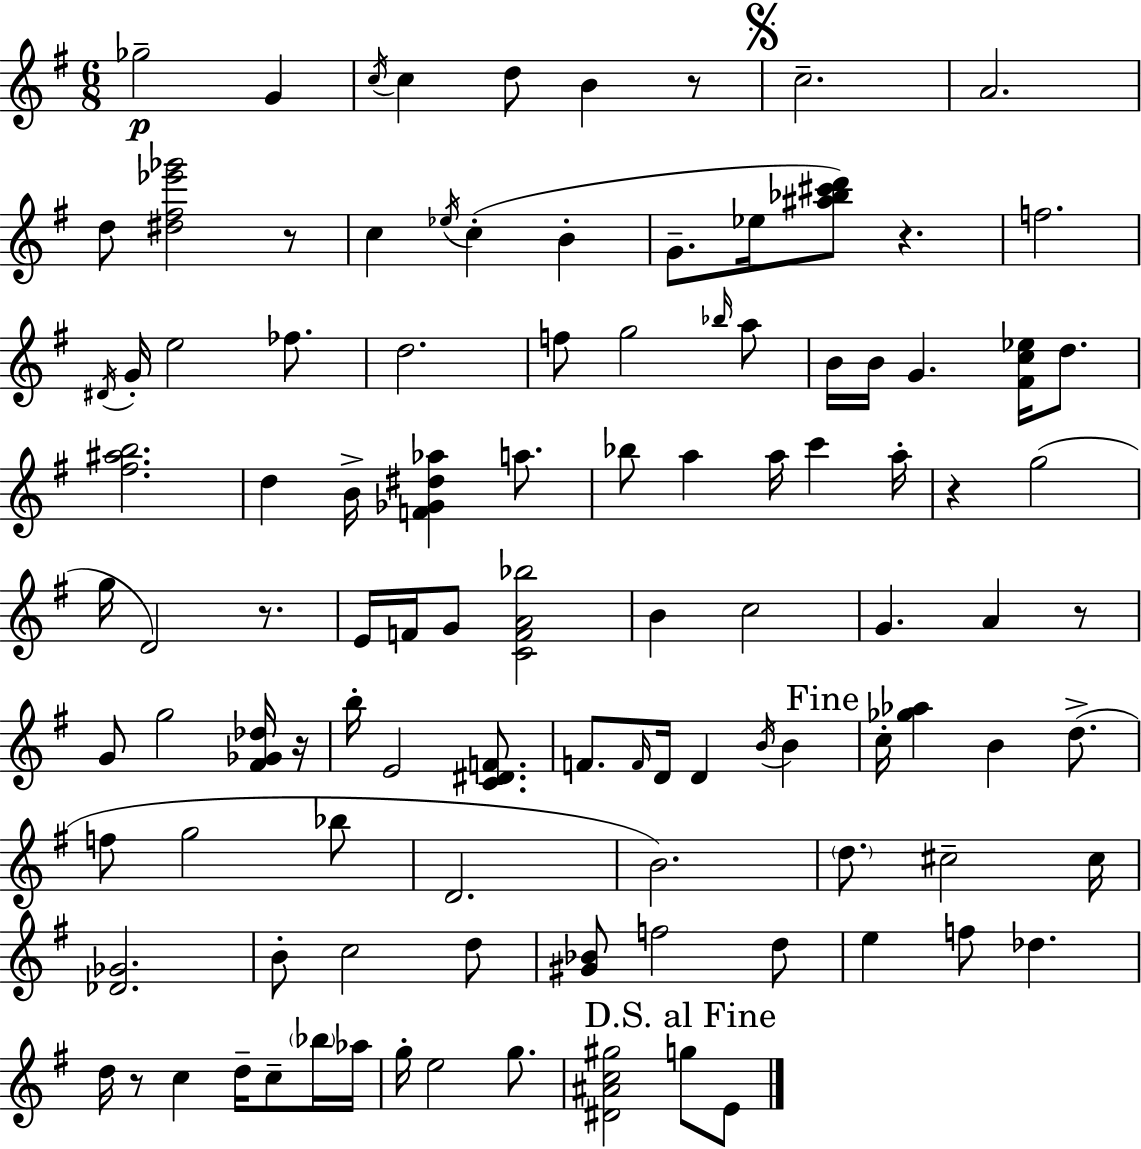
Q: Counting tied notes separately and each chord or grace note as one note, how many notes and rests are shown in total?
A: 107